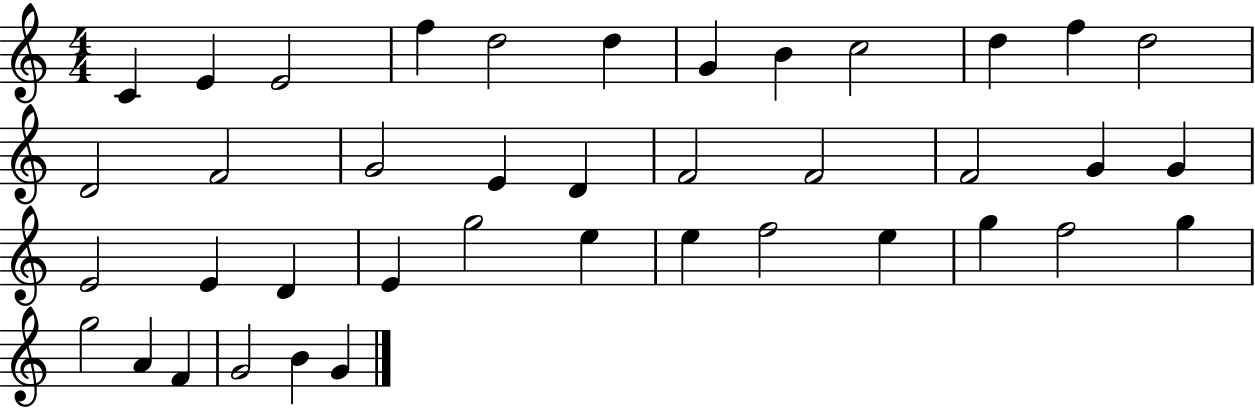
C4/q E4/q E4/h F5/q D5/h D5/q G4/q B4/q C5/h D5/q F5/q D5/h D4/h F4/h G4/h E4/q D4/q F4/h F4/h F4/h G4/q G4/q E4/h E4/q D4/q E4/q G5/h E5/q E5/q F5/h E5/q G5/q F5/h G5/q G5/h A4/q F4/q G4/h B4/q G4/q